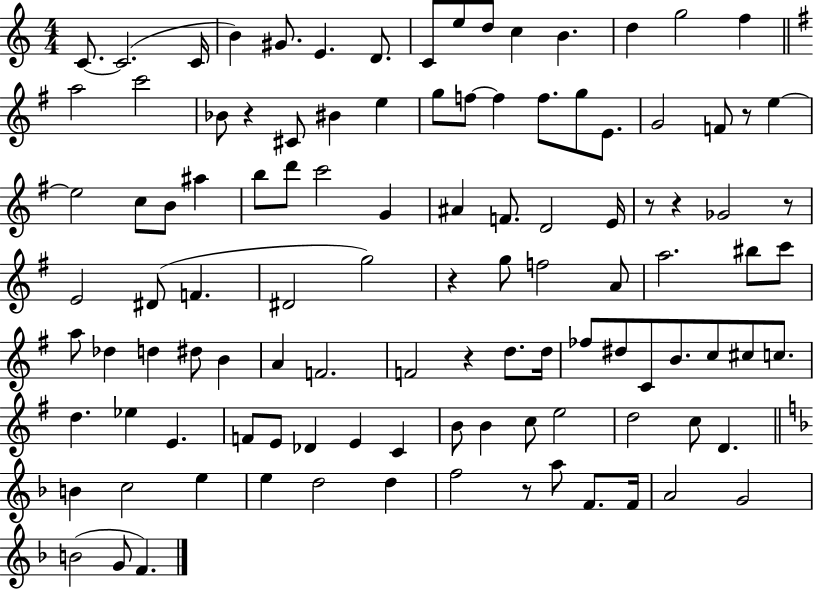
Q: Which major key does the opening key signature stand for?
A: C major